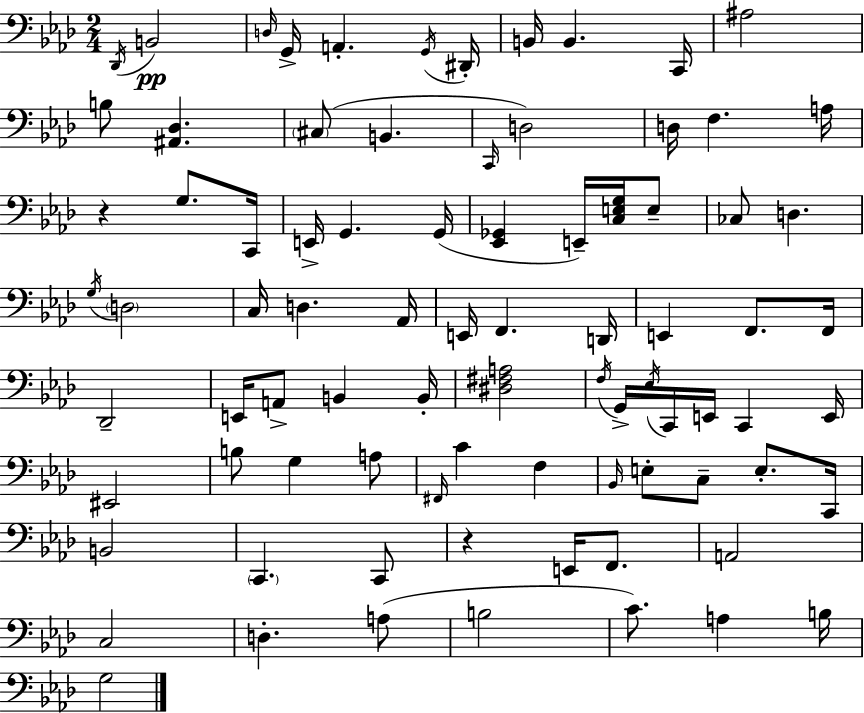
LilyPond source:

{
  \clef bass
  \numericTimeSignature
  \time 2/4
  \key aes \major
  \acciaccatura { des,16 }\pp b,2 | \grace { d16 } g,16-> a,4.-. \acciaccatura { g,16 } dis,16-. | b,16 b,4. c,16 | ais2 | \break b8 <ais, des>4. | \parenthesize cis8( b,4. | \grace { c,16 } d2) | d16 f4. a16 | \break r4 g8. c,16 | e,16-> g,4. g,16( | <ees, ges,>4 e,16--) <c e g>16 e8-- | ces8 d4. | \break \acciaccatura { g16 } \parenthesize d2 | c16 d4. aes,16 | e,16 f,4. d,16 | e,4 f,8. f,16 | \break des,2-- | e,16 a,8-> b,4 b,16-. | <dis fis a>2 | \acciaccatura { f16 } g,16-> \acciaccatura { ees16 } c,16 e,16 c,4 e,16 | \break eis,2 | b8 g4 a8 | \grace { fis,16 } c'4 f4 | \grace { bes,16 } e8-. c8-- e8.-. c,16 | \break b,2 | \parenthesize c,4. c,8 | r4 e,16 f,8. | a,2 | \break c2 | d4.-. a8( | b2 | c'8.) a4 b16 | \break g2 | \bar "|."
}